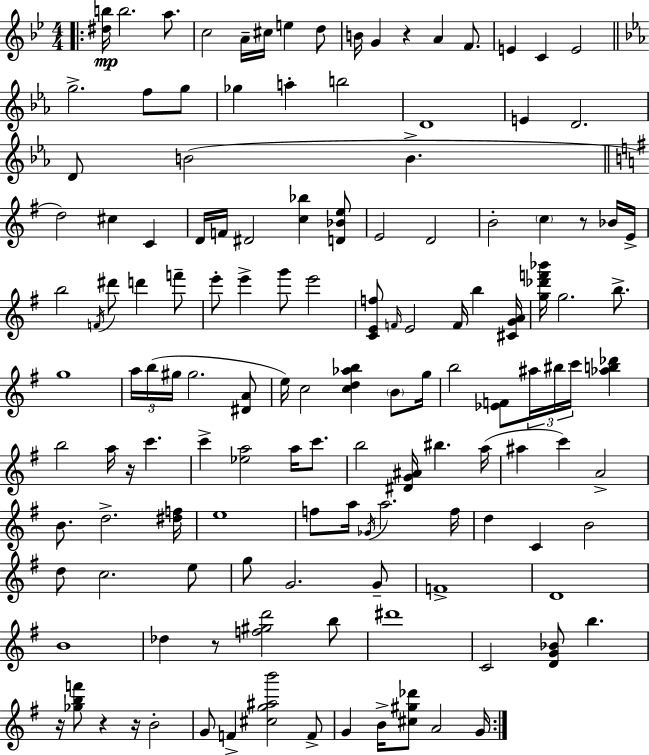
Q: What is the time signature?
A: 4/4